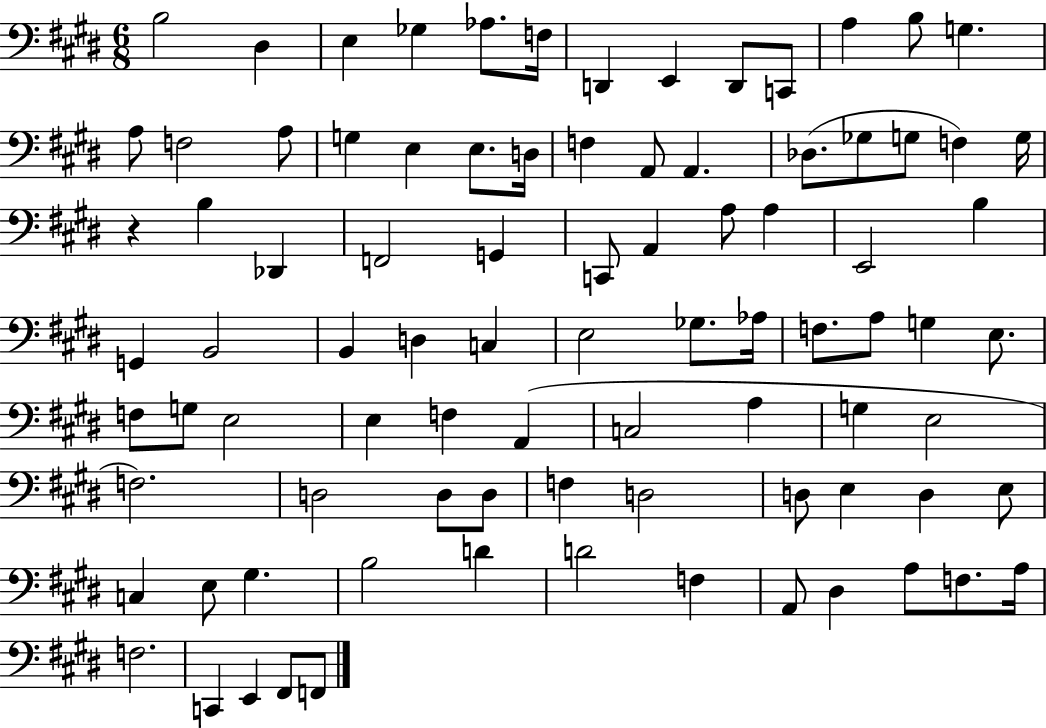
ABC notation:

X:1
T:
M:6/8
L:1/8
K:E clef=bass
B,4 D,2 | E,2 _G,2 _A,3/2 =F,/2 | =D,,2 E,,2 =D,, =C,, | A,2 B, =G,3 |
A, =F,4 A, | =G,2 E,2 E,3/2 =D,/2 | =F,2 A,, A,,3 | (_D,3/2 _G, =G, =F,2) =G,/2 |
z2 B,2 _D,,2 | =F,,4 =G,,2 | =C,, A,,2 A, A,2 | E,,4 B,2 |
=G,,2 B,,4 | B,,2 =D,2 =C,2 | E,4 _G,3/2 _A,/2 | =F,3/2 A, =G,2 E,3/2 |
=F, =G, E,4 | E,2 =F,2 (A,,2 | =C,4 A,2 | =G,2 E,4 |
=F,6) | =D,4 =D, =D, | =F,2 =D,4 | =D, E,2 =D,2 E, |
=C,2 E, G,3 | B,4 =D2 | =D4 =F,2 | A,, D,2 A, =F,3/2 A,/2 |
=F,6 | =C,,2 E,,2 F,, =F,, |]